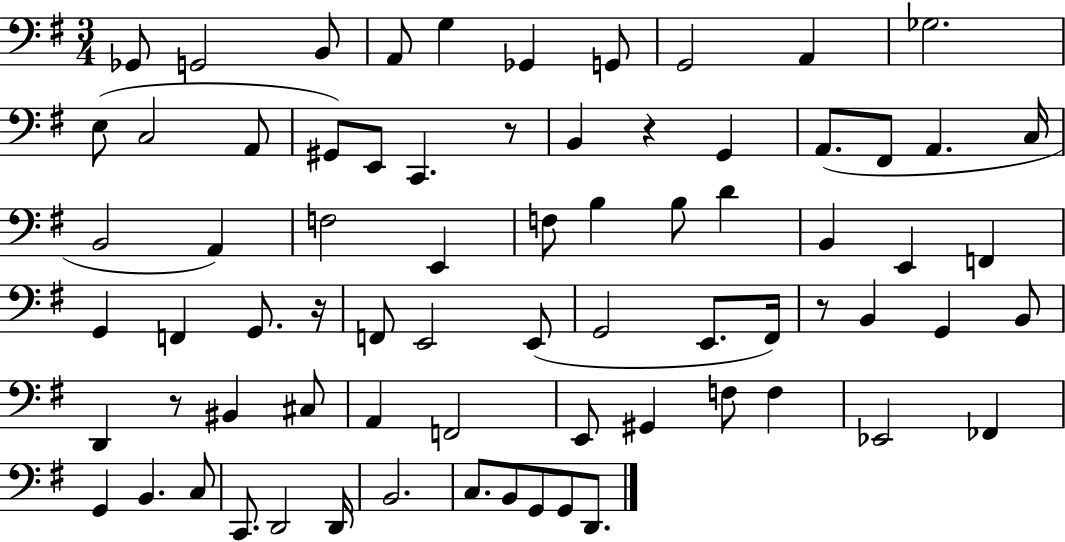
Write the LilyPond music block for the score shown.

{
  \clef bass
  \numericTimeSignature
  \time 3/4
  \key g \major
  ges,8 g,2 b,8 | a,8 g4 ges,4 g,8 | g,2 a,4 | ges2. | \break e8( c2 a,8 | gis,8) e,8 c,4. r8 | b,4 r4 g,4 | a,8.( fis,8 a,4. c16 | \break b,2 a,4) | f2 e,4 | f8 b4 b8 d'4 | b,4 e,4 f,4 | \break g,4 f,4 g,8. r16 | f,8 e,2 e,8( | g,2 e,8. fis,16) | r8 b,4 g,4 b,8 | \break d,4 r8 bis,4 cis8 | a,4 f,2 | e,8 gis,4 f8 f4 | ees,2 fes,4 | \break g,4 b,4. c8 | c,8. d,2 d,16 | b,2. | c8. b,8 g,8 g,8 d,8. | \break \bar "|."
}